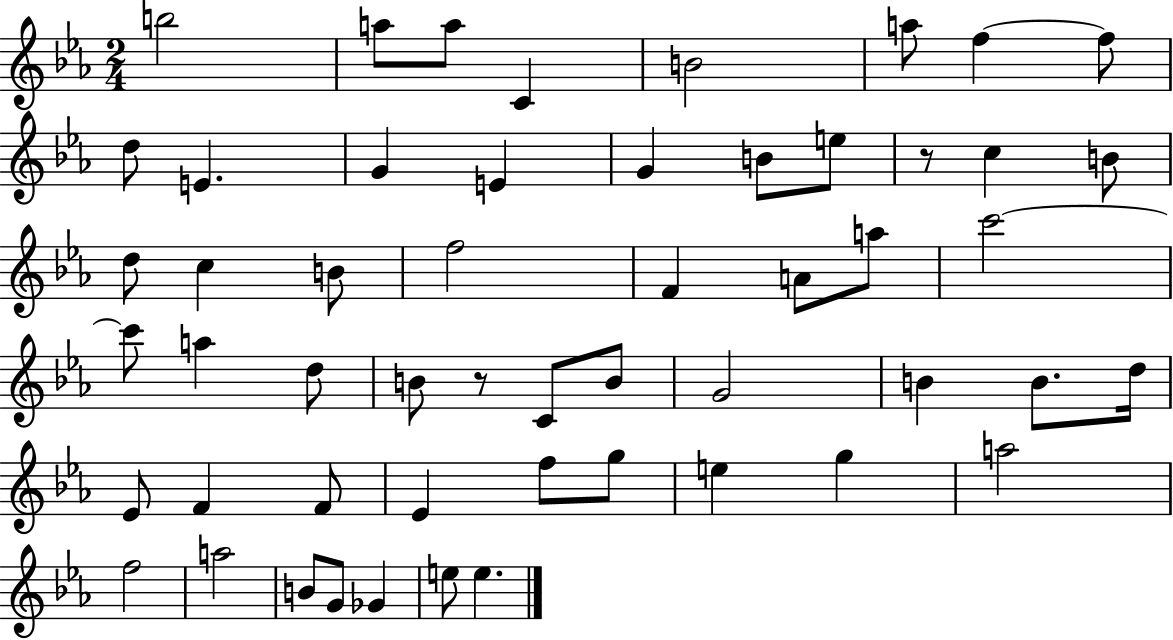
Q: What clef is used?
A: treble